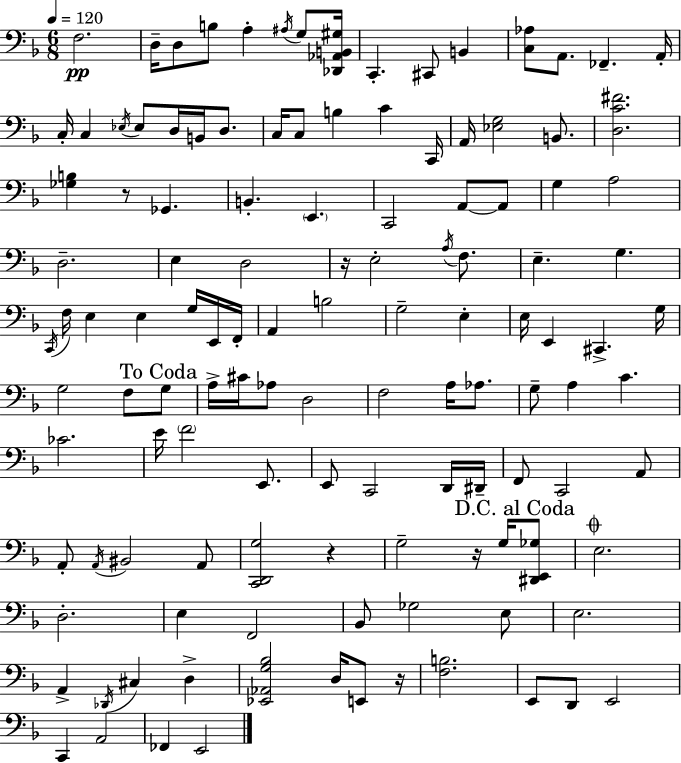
{
  \clef bass
  \numericTimeSignature
  \time 6/8
  \key d \minor
  \tempo 4 = 120
  f2.\pp | d16-- d8 b8 a4-. \acciaccatura { ais16 } g8 <des, aes, b, gis>16 | c,4.-. cis,8 b,4 | <c aes>8 a,8. fes,4.-- a,16-. | \break c16-. c4 \acciaccatura { ees16 } ees8 d16 b,16 d8. | c16 c8 b4 c'4 c,16 | a,16 <ees g>2 b,8. | <d c' fis'>2. | \break <ges b>4 r8 ges,4. | b,4.-. \parenthesize e,4. | c,2 a,8~ a,8 | g4 a2 | \break d2.-- | e4 d2 | r16 e2-. \acciaccatura { a16 } f8. | e4.-- g4. | \break \acciaccatura { c,16 } f16 e4 e4 g16 e,16 f,16-. | a,4 b2 | g2-- e4-. | e16 e,4 cis,4.-> g16 | \break g2 f8 g8 | \once \override Score.RehearsalMark.break-visibility = #begin-of-line-invisible \once \override Score.RehearsalMark.self-alignment-X = #RIGHT \mark "To Coda" a16-> cis'16 aes8 d2 | f2 a16 aes8. | g8-- a4 c'4. | \break ces'2. | e'16 \parenthesize f'2 e,8. | e,8 c,2 d,16 dis,16-- | f,8 c,2 a,8 | \break a,8-. \acciaccatura { a,16 } bis,2 a,8 | <c, d, g>2 r4 | g2-- r16 g16 <dis, e, ges>8 | \once \override Score.RehearsalMark.break-visibility = #begin-of-line-invisible \once \override Score.RehearsalMark.self-alignment-X = #RIGHT \mark "D.C. al Coda" <>^\markup { \musicglyph "scripts.coda" } e2. | \break d2.-. | e4 f,2 | bes,8 ges2 e8 | e2. | \break a,4-> \acciaccatura { des,16 } cis4 d4-> | <ees, aes, g bes>2 d16 e,8 r16 | <f b>2. | e,8 d,8 e,2 | \break c,4 a,2 | fes,4 e,2 | \bar "|."
}